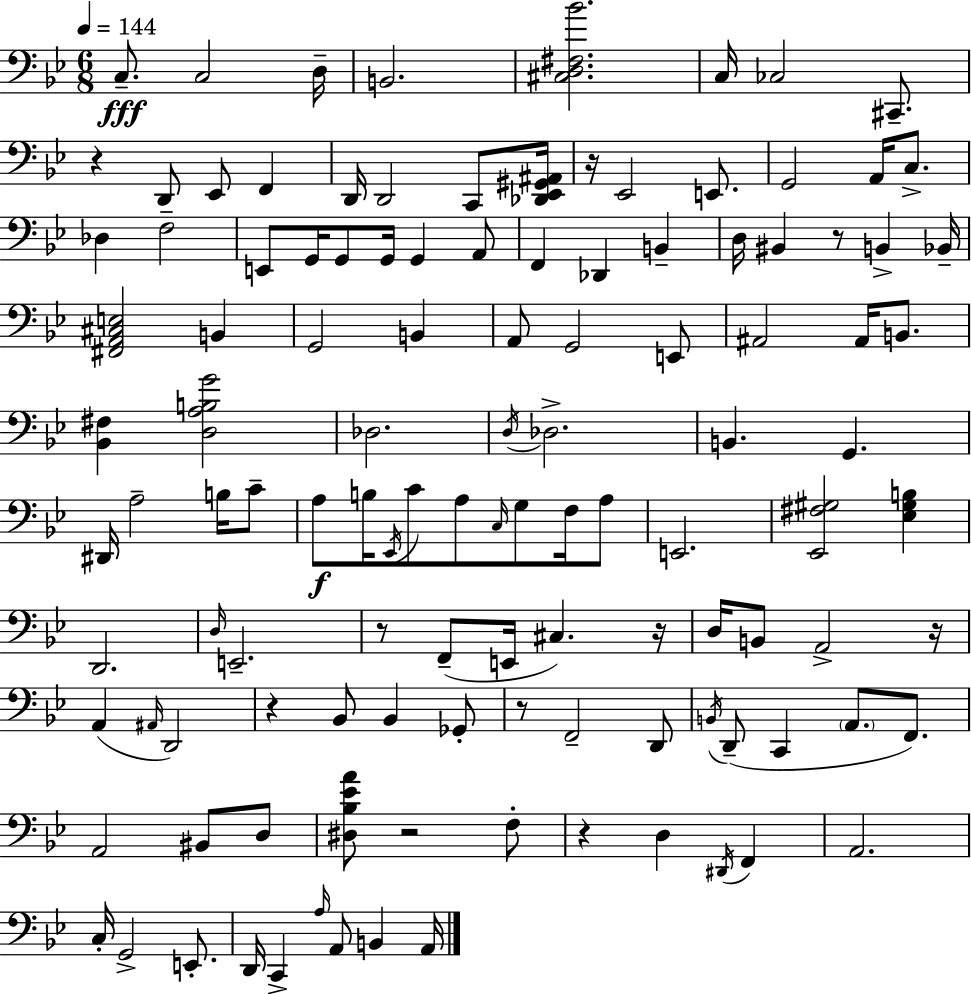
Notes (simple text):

C3/e. C3/h D3/s B2/h. [C#3,D3,F#3,Bb4]/h. C3/s Cb3/h C#2/e. R/q D2/e Eb2/e F2/q D2/s D2/h C2/e [Db2,Eb2,G#2,A#2]/s R/s Eb2/h E2/e. G2/h A2/s C3/e. Db3/q F3/h E2/e G2/s G2/e G2/s G2/q A2/e F2/q Db2/q B2/q D3/s B#2/q R/e B2/q Bb2/s [F#2,A2,C#3,E3]/h B2/q G2/h B2/q A2/e G2/h E2/e A#2/h A#2/s B2/e. [Bb2,F#3]/q [D3,A3,B3,G4]/h Db3/h. {D3/s} Db3/h. B2/q. G2/q. D#2/s A3/h B3/s C4/e A3/e B3/s {Eb2/s} C4/e A3/e {C3/s} G3/e F3/s A3/e E2/h. [Eb2,F#3,G#3]/h [Eb3,G#3,B3]/q D2/h. {D3/s} E2/h. R/e F2/e E2/s C#3/q. R/s D3/s B2/e A2/h R/s A2/q {A#2/s} D2/h R/q Bb2/e Bb2/q Gb2/e R/e F2/h D2/e {B2/s} D2/e C2/q A2/e. F2/e. A2/h B#2/e D3/e [D#3,Bb3,Eb4,A4]/e R/h F3/e R/q D3/q {D#2/s} F2/q A2/h. C3/s G2/h E2/e. D2/s C2/q {A3/s} A2/e B2/q A2/s